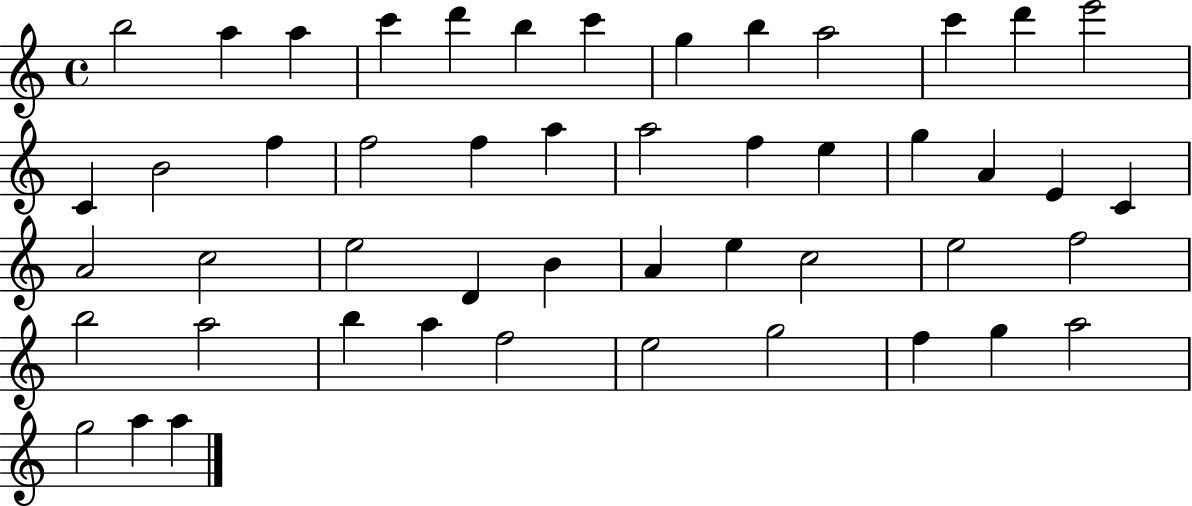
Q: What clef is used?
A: treble